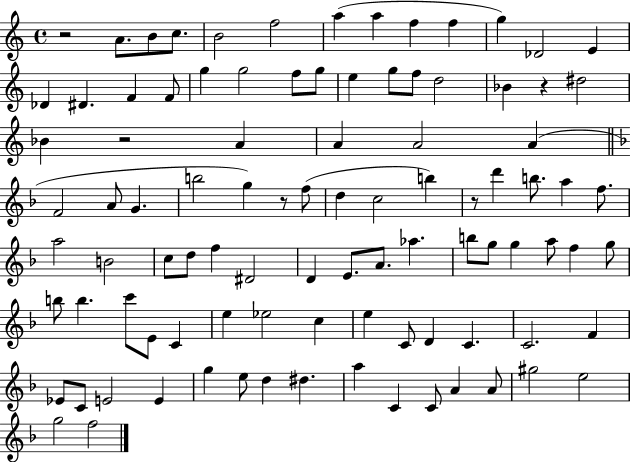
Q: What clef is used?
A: treble